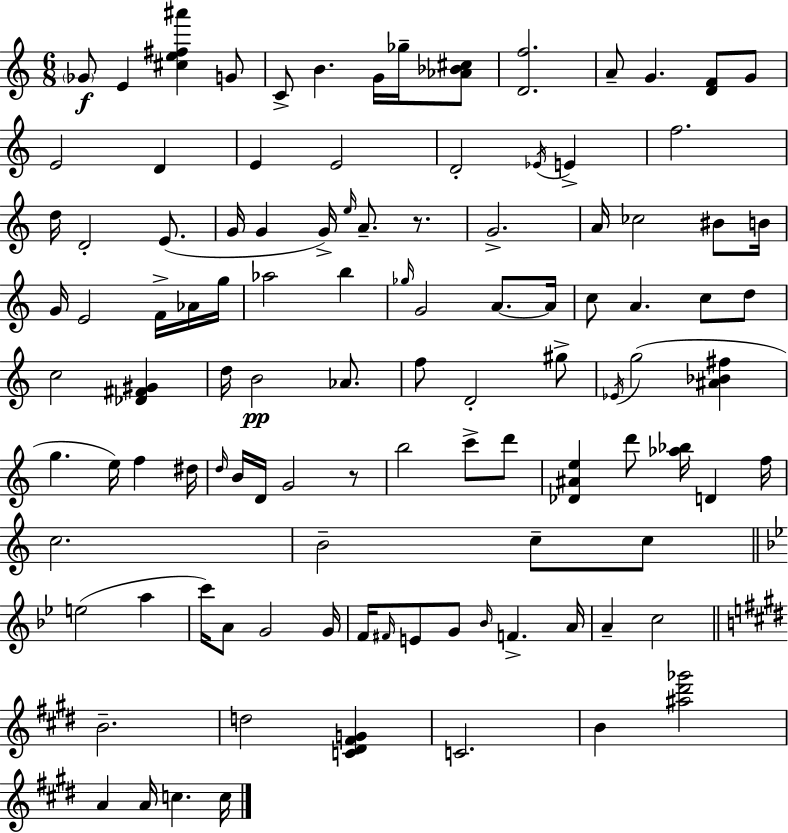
Gb4/e E4/q [C#5,E5,F#5,A#6]/q G4/e C4/e B4/q. G4/s Gb5/s [Ab4,Bb4,C#5]/e [D4,F5]/h. A4/e G4/q. [D4,F4]/e G4/e E4/h D4/q E4/q E4/h D4/h {Eb4/s} E4/q F5/h. D5/s D4/h E4/e. G4/s G4/q G4/s {E5/s} A4/e. R/e. G4/h. A4/s Cb5/h B#4/e B4/s G4/s E4/h F4/s Ab4/s G5/s Ab5/h B5/q {Gb5/s} G4/h A4/e. A4/s C5/e A4/q. C5/e D5/e C5/h [Db4,F#4,G#4]/q D5/s B4/h Ab4/e. F5/e D4/h G#5/e {Eb4/s} G5/h [A#4,Bb4,F#5]/q G5/q. E5/s F5/q D#5/s {D5/s} B4/s D4/s G4/h R/e B5/h C6/e D6/e [Db4,A#4,E5]/q D6/e [Ab5,Bb5]/s D4/q F5/s C5/h. B4/h C5/e C5/e E5/h A5/q C6/s A4/e G4/h G4/s F4/s {F#4/s} E4/e G4/e {Bb4/s} F4/q. A4/s A4/q C5/h B4/h. D5/h [C4,D#4,F#4,G4]/q C4/h. B4/q [A#5,D#6,Gb6]/h A4/q A4/s C5/q. C5/s